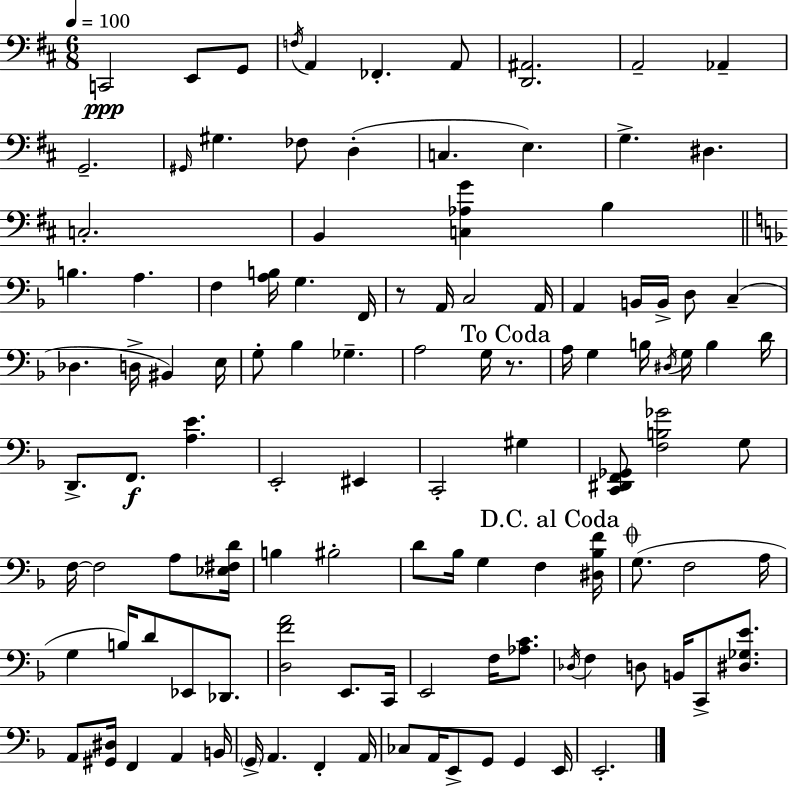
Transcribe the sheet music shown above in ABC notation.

X:1
T:
M:6/8
L:1/8
Q:1/4=100
K:D clef=bass
!ppp!=C,,4 E,, G,, | {/=F,/2} A,,2 ._F,,3 A,, | [D,,^A,,]6 | !tenuto!A,,4 !tenuto!_A,,2 |
!tenuto!G,,6 | {^G,,/2} ^G,3 _F, (.D,2 | =C,3 E,3) | !accent!G,3 ^D,3 |
.=C,6 | B,,2 [=C,_A,G]2 B,2 ||
K:F clef=bass
=B,3 A,3 | F,2 [A,=B,]/2 G,3 F,,/2 | z A,,/2 C,4 A,,/2 | A,,2 =B,,/2 !accent!=B,,/2 D, (!tenuto!C,2 |
_D,3 !accent!=D,/2 ^B,,2) E,/2 | .G, B,2 !tenuto!_G,3 | A,4 G,/2 z3/2 "^To Coda"| A,/2 G,2 =B,/2 {/^D,/2} G,/2 =B,2 =D/2 |
!accent!D,,3/2 !f!F,,3/2 [A,E]3 | .E,,4 ^E,,2 | .C,,4 ^G,2 | [C,,^D,,F,,_G,,] [F,=B,_G]4 =G, |
F,/2- F,4 A, [_E,^F,D]/2 | =B,2 .^B,4 | D B,/2 G,2 F,2 [^D,B,F]/2 "^D.C. al Coda"| (!coda!G,3/2 F,4 A,/2 |
G,2 =B,/2) D _E,, _D,,3/2 | [D,FA]4 E,,3/2 C,,/2 | E,,4 F,/2 [_A,C]3/2 | {/_D,/2} F,2 =D, =B,,/2 !accent!C,, [^D,_G,E]3/2 |
A,, [^G,,^D,]/2 F,,2 A,,2 =B,,/2 | !accent!G,,/2 A,,3 .F,,2 A,,/2 | _C, A,,/2 !accent!E,, G,, G,,2 E,,/2 | .E,,6 |]